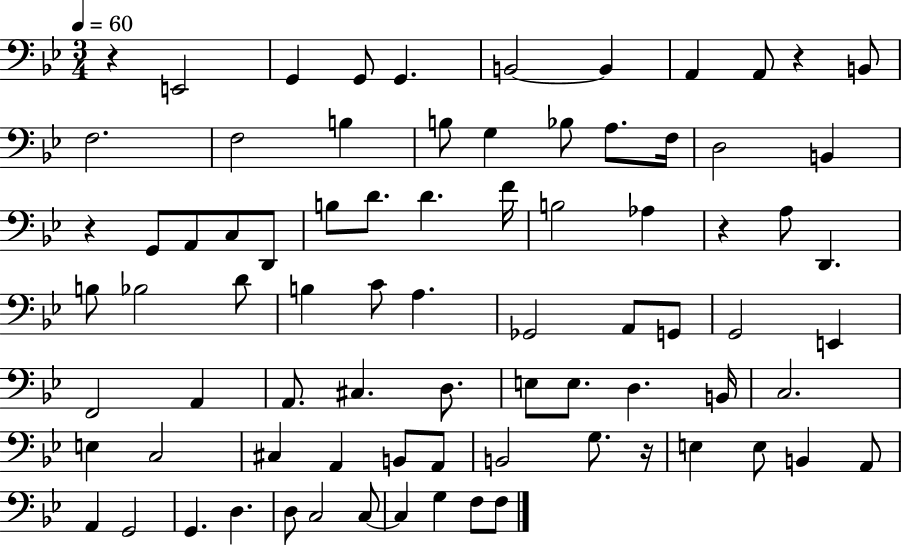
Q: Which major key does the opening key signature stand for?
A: Bb major